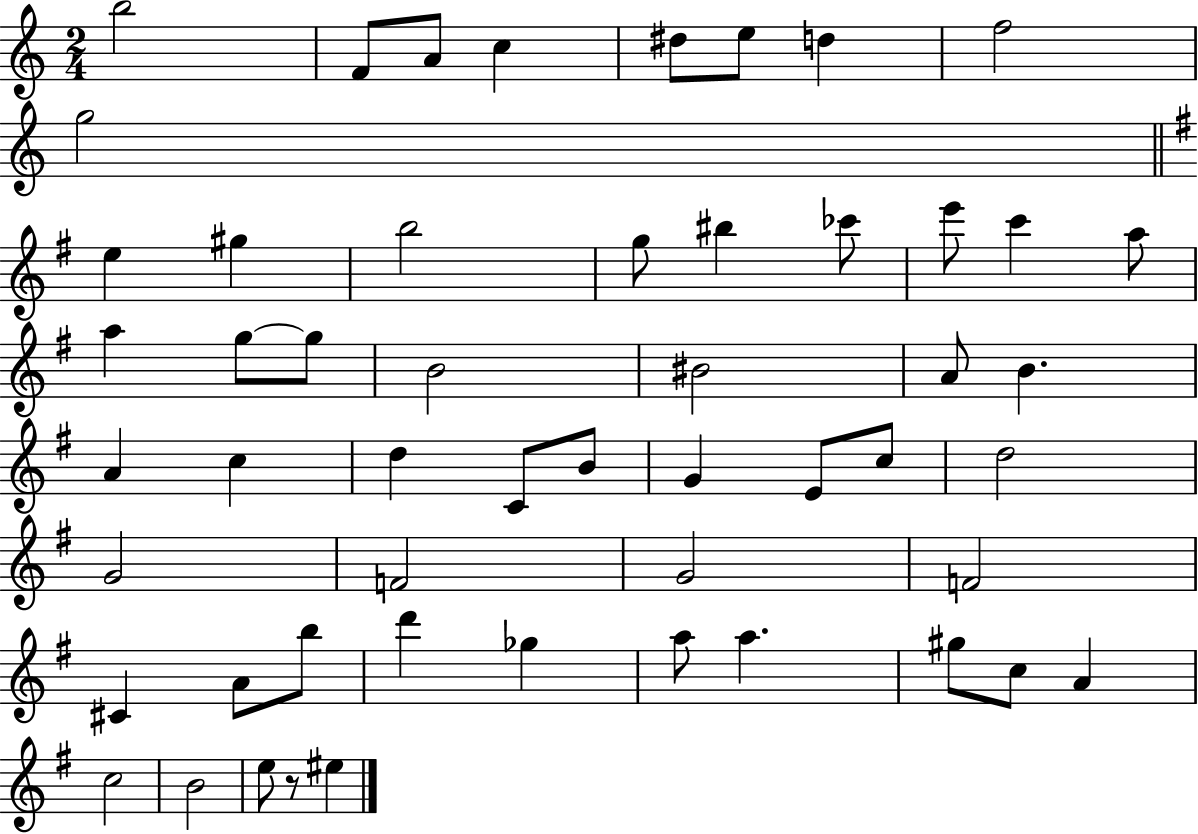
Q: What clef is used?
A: treble